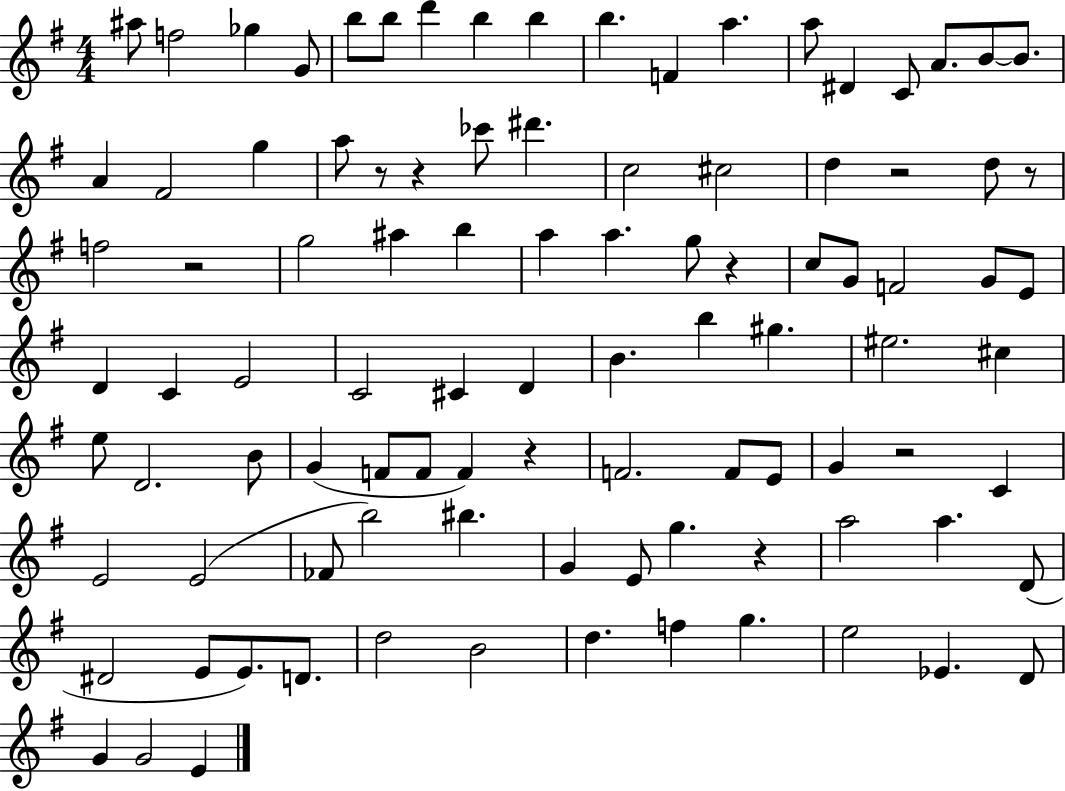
X:1
T:
M:4/4
L:1/8
K:G
^a =f4 _g2 =G | b b d'2 b2 b2 | b3 =F2 a3 | a ^D2 C A3/2 B- B3/2 |
A2 F4 g2 | a z z2 _c' ^d'3 | c4 ^c4 | d2 z4 d z |
=f4 z4 | g4 ^a2 b2 | a2 a3 g z2 | c G =F4 G E |
D2 C2 E4 | C4 ^C2 D2 | B3 b2 ^g3 | ^e6 ^c2 |
e D6 B | (G2 =F =F =F2) z2 | =F6 =F E | G2 z4 C2 |
E4 (E4 | _F b4) ^b3 | G2 E g3 z2 | a4 a3 (D |
^D4 E E3/2) =D3/2 | d4 B4 | d3 =f2 g3 | e4 _E3 D |
G2 G4 E2 |]